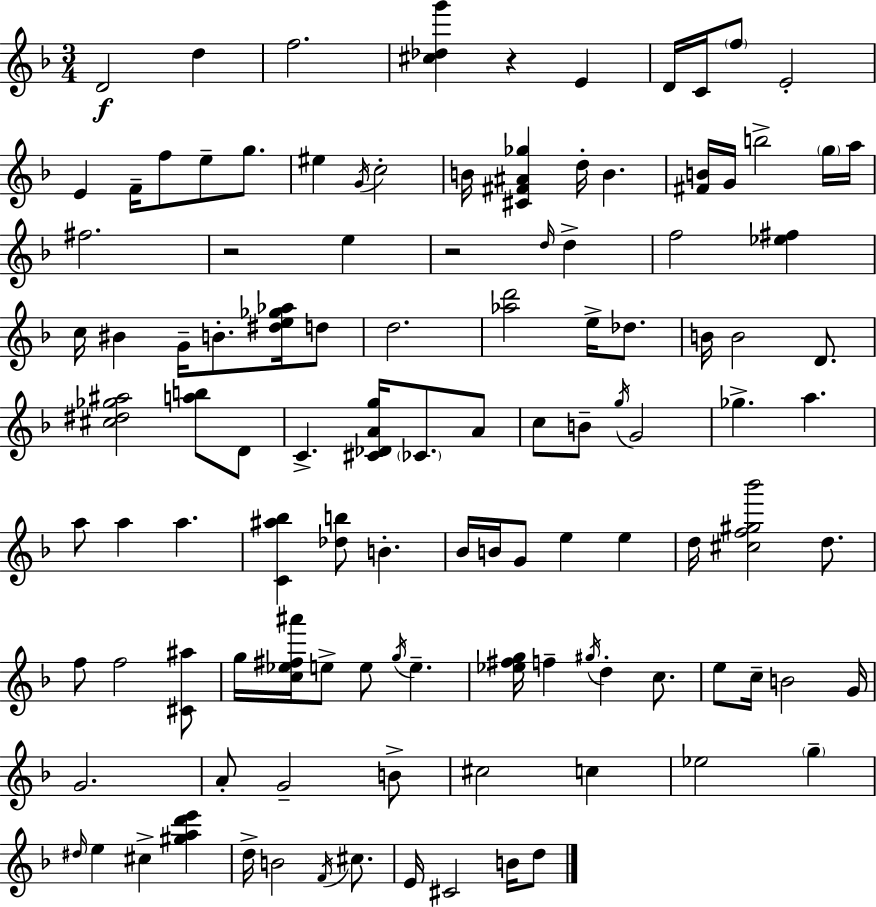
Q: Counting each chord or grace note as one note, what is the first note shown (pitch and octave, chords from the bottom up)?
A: D4